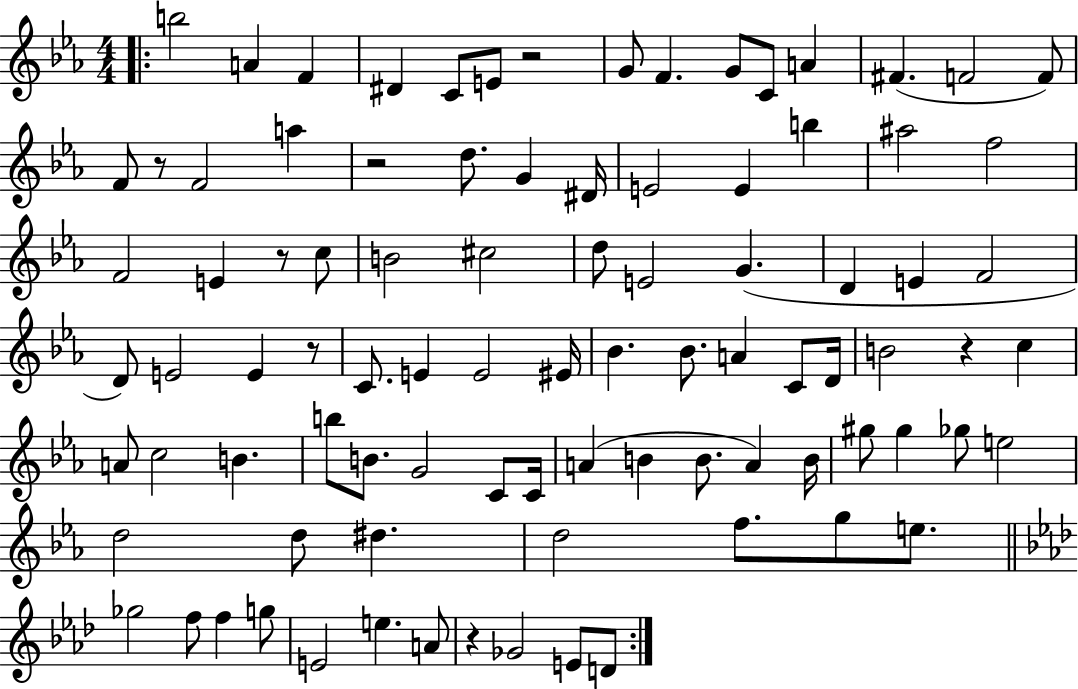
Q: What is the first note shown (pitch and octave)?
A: B5